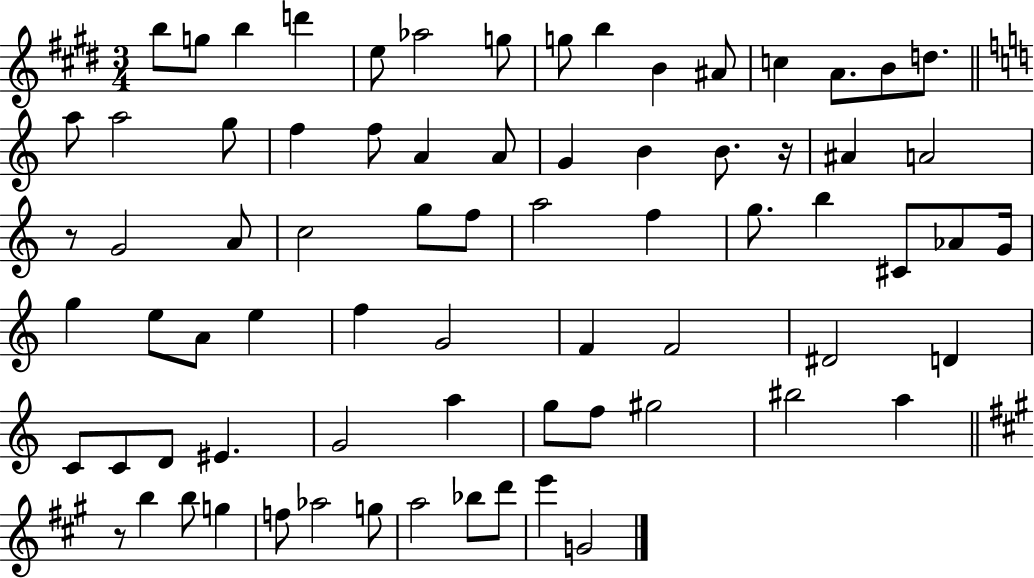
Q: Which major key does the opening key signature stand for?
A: E major